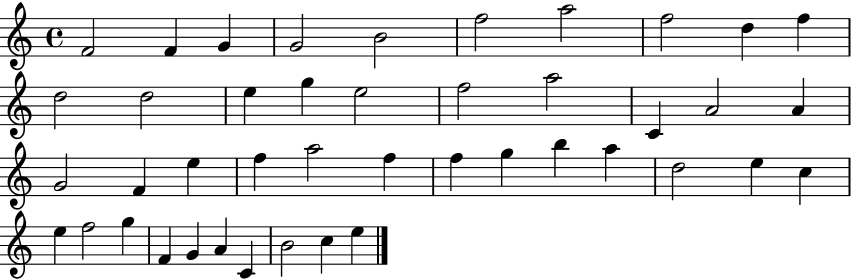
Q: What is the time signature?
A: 4/4